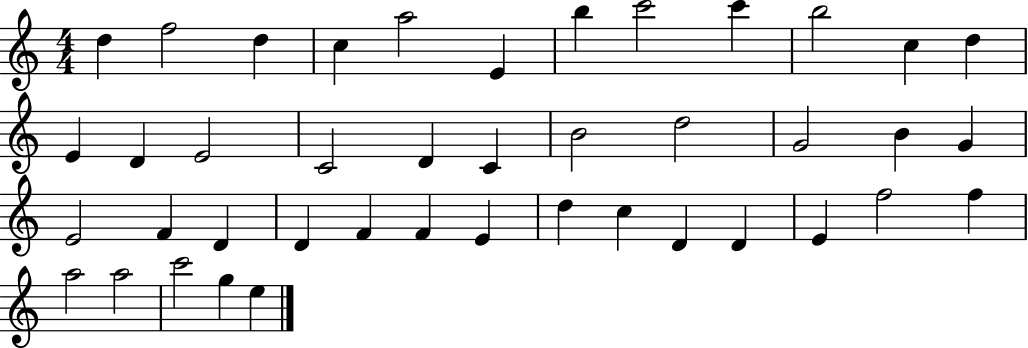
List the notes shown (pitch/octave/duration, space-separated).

D5/q F5/h D5/q C5/q A5/h E4/q B5/q C6/h C6/q B5/h C5/q D5/q E4/q D4/q E4/h C4/h D4/q C4/q B4/h D5/h G4/h B4/q G4/q E4/h F4/q D4/q D4/q F4/q F4/q E4/q D5/q C5/q D4/q D4/q E4/q F5/h F5/q A5/h A5/h C6/h G5/q E5/q